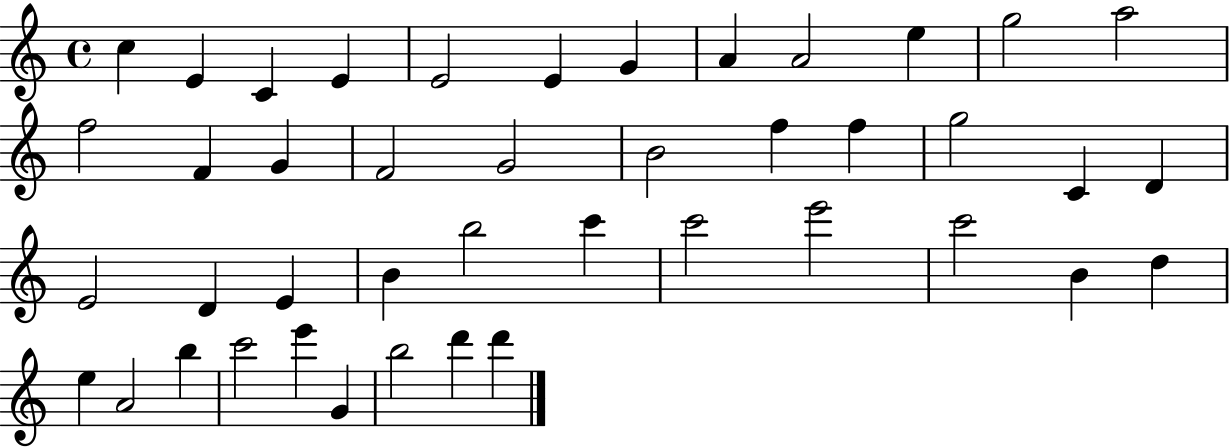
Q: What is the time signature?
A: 4/4